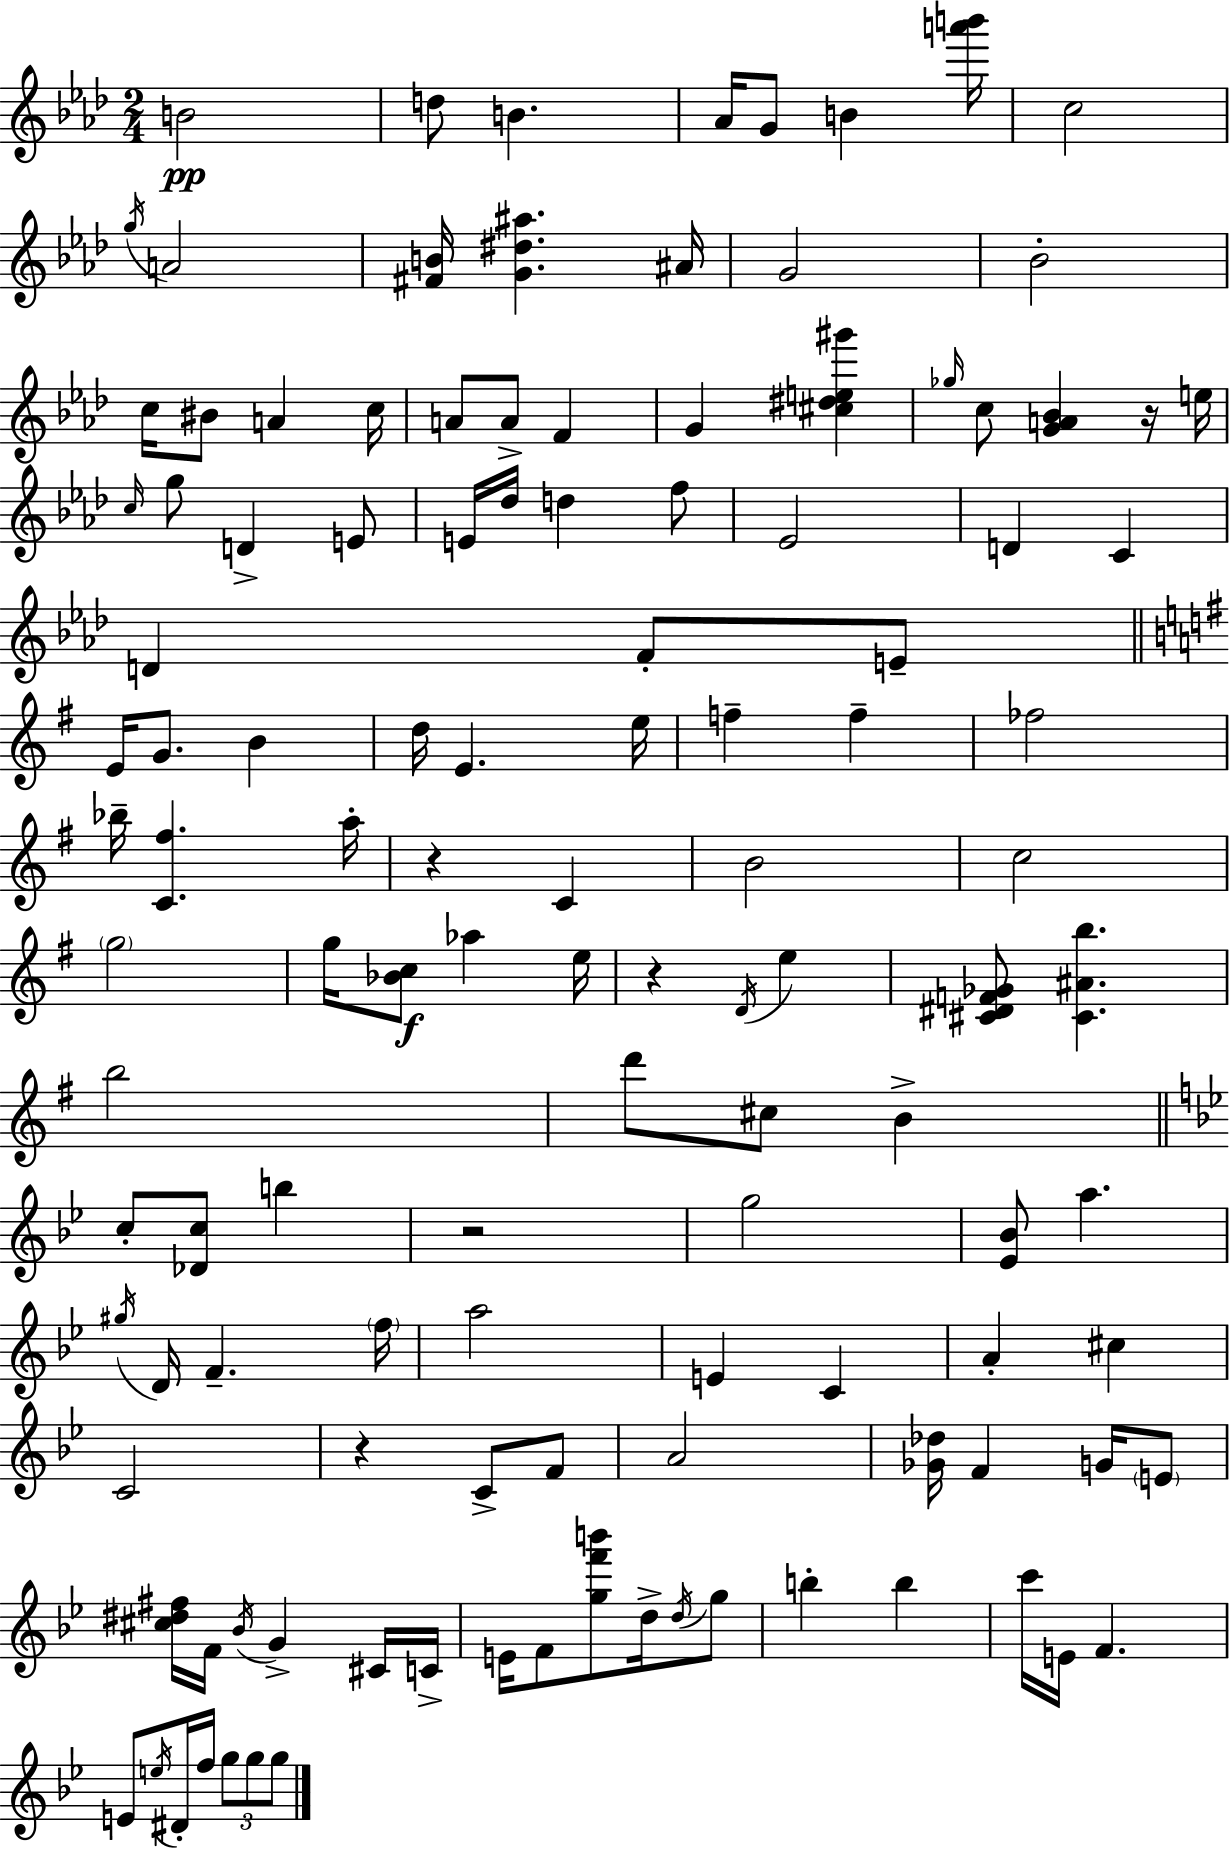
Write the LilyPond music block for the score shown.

{
  \clef treble
  \numericTimeSignature
  \time 2/4
  \key aes \major
  b'2\pp | d''8 b'4. | aes'16 g'8 b'4 <a''' b'''>16 | c''2 | \break \acciaccatura { g''16 } a'2 | <fis' b'>16 <g' dis'' ais''>4. ais'16 | g'2 | bes'2-. | \break c''16 bis'8 a'4 c''16 | a'8 a'8-> f'4 | g'4 <cis'' dis'' e'' gis'''>4 | \grace { ges''16 } c''8 <g' a' bes'>4 r16 e''16 | \break \grace { c''16 } g''8 d'4-> e'8 | e'16 des''16 d''4 f''8 | ees'2 | d'4 c'4 | \break d'4 f'8-. e'8-- | \bar "||" \break \key e \minor e'16 g'8. b'4 | d''16 e'4. e''16 | f''4-- f''4-- | fes''2 | \break bes''16-- <c' fis''>4. a''16-. | r4 c'4 | b'2 | c''2 | \break \parenthesize g''2 | g''16 <bes' c''>8\f aes''4 e''16 | r4 \acciaccatura { d'16 } e''4 | <cis' dis' f' ges'>8 <cis' ais' b''>4. | \break b''2 | d'''8 cis''8 b'4-> | \bar "||" \break \key bes \major c''8-. <des' c''>8 b''4 | r2 | g''2 | <ees' bes'>8 a''4. | \break \acciaccatura { gis''16 } d'16 f'4.-- \parenthesize f''16 | a''2 | e'4 c'4 | a'4-. cis''4 | \break c'2 | r4 c'8-> f'8 | a'2 | <ges' des''>16 f'4 g'16 \parenthesize e'8 | \break <cis'' dis'' fis''>16 f'16 \acciaccatura { bes'16 } g'4-> cis'16 c'16-> | e'16 f'8 <g'' f''' b'''>8 d''16-> \acciaccatura { d''16 } g''8 | b''4-. b''4 | c'''16 e'16 f'4. | \break e'8 \acciaccatura { e''16 } dis'16-. f''16 \tuplet 3/2 { g''8 g''8 g''8 } | \bar "|."
}